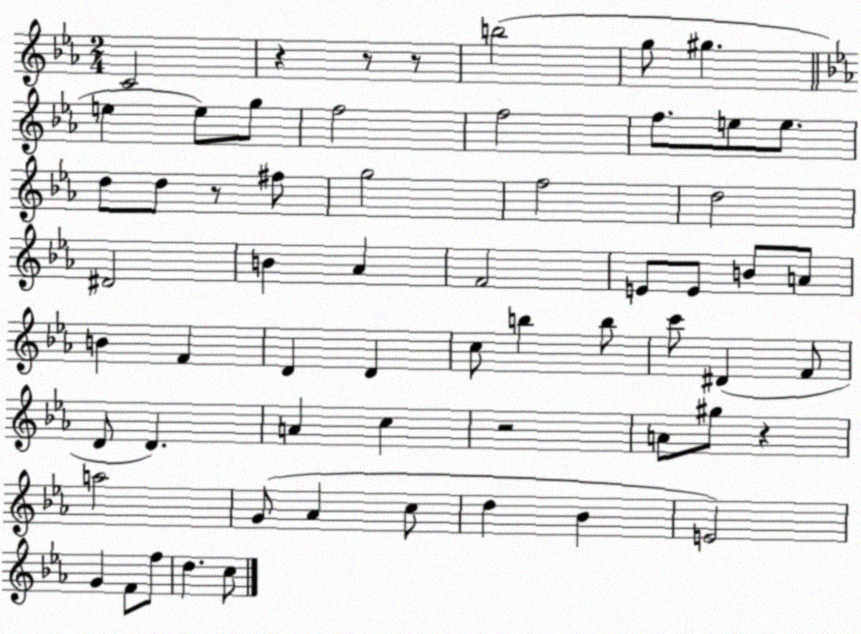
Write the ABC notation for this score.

X:1
T:
M:2/4
L:1/8
K:Eb
C4 | z2 z z | (=b4 | g ^g3 ||
K:Eb
=e2 =e) g | f4 | f4 | f3/2 =e =e3/2 |
d d z ^f | g4 | f4 | d4 |
^D4 | =B2 A2 | F4 | =E =E =B =A |
=B2 F2 | D2 D2 | c =b2 =b | c' (^D2 F |
D D3) | =A2 c2 | z4 | =A ^g z2 |
=a4 | (G A2 c | d2 B2 | =E4) |
G2 F f | d3 c |]